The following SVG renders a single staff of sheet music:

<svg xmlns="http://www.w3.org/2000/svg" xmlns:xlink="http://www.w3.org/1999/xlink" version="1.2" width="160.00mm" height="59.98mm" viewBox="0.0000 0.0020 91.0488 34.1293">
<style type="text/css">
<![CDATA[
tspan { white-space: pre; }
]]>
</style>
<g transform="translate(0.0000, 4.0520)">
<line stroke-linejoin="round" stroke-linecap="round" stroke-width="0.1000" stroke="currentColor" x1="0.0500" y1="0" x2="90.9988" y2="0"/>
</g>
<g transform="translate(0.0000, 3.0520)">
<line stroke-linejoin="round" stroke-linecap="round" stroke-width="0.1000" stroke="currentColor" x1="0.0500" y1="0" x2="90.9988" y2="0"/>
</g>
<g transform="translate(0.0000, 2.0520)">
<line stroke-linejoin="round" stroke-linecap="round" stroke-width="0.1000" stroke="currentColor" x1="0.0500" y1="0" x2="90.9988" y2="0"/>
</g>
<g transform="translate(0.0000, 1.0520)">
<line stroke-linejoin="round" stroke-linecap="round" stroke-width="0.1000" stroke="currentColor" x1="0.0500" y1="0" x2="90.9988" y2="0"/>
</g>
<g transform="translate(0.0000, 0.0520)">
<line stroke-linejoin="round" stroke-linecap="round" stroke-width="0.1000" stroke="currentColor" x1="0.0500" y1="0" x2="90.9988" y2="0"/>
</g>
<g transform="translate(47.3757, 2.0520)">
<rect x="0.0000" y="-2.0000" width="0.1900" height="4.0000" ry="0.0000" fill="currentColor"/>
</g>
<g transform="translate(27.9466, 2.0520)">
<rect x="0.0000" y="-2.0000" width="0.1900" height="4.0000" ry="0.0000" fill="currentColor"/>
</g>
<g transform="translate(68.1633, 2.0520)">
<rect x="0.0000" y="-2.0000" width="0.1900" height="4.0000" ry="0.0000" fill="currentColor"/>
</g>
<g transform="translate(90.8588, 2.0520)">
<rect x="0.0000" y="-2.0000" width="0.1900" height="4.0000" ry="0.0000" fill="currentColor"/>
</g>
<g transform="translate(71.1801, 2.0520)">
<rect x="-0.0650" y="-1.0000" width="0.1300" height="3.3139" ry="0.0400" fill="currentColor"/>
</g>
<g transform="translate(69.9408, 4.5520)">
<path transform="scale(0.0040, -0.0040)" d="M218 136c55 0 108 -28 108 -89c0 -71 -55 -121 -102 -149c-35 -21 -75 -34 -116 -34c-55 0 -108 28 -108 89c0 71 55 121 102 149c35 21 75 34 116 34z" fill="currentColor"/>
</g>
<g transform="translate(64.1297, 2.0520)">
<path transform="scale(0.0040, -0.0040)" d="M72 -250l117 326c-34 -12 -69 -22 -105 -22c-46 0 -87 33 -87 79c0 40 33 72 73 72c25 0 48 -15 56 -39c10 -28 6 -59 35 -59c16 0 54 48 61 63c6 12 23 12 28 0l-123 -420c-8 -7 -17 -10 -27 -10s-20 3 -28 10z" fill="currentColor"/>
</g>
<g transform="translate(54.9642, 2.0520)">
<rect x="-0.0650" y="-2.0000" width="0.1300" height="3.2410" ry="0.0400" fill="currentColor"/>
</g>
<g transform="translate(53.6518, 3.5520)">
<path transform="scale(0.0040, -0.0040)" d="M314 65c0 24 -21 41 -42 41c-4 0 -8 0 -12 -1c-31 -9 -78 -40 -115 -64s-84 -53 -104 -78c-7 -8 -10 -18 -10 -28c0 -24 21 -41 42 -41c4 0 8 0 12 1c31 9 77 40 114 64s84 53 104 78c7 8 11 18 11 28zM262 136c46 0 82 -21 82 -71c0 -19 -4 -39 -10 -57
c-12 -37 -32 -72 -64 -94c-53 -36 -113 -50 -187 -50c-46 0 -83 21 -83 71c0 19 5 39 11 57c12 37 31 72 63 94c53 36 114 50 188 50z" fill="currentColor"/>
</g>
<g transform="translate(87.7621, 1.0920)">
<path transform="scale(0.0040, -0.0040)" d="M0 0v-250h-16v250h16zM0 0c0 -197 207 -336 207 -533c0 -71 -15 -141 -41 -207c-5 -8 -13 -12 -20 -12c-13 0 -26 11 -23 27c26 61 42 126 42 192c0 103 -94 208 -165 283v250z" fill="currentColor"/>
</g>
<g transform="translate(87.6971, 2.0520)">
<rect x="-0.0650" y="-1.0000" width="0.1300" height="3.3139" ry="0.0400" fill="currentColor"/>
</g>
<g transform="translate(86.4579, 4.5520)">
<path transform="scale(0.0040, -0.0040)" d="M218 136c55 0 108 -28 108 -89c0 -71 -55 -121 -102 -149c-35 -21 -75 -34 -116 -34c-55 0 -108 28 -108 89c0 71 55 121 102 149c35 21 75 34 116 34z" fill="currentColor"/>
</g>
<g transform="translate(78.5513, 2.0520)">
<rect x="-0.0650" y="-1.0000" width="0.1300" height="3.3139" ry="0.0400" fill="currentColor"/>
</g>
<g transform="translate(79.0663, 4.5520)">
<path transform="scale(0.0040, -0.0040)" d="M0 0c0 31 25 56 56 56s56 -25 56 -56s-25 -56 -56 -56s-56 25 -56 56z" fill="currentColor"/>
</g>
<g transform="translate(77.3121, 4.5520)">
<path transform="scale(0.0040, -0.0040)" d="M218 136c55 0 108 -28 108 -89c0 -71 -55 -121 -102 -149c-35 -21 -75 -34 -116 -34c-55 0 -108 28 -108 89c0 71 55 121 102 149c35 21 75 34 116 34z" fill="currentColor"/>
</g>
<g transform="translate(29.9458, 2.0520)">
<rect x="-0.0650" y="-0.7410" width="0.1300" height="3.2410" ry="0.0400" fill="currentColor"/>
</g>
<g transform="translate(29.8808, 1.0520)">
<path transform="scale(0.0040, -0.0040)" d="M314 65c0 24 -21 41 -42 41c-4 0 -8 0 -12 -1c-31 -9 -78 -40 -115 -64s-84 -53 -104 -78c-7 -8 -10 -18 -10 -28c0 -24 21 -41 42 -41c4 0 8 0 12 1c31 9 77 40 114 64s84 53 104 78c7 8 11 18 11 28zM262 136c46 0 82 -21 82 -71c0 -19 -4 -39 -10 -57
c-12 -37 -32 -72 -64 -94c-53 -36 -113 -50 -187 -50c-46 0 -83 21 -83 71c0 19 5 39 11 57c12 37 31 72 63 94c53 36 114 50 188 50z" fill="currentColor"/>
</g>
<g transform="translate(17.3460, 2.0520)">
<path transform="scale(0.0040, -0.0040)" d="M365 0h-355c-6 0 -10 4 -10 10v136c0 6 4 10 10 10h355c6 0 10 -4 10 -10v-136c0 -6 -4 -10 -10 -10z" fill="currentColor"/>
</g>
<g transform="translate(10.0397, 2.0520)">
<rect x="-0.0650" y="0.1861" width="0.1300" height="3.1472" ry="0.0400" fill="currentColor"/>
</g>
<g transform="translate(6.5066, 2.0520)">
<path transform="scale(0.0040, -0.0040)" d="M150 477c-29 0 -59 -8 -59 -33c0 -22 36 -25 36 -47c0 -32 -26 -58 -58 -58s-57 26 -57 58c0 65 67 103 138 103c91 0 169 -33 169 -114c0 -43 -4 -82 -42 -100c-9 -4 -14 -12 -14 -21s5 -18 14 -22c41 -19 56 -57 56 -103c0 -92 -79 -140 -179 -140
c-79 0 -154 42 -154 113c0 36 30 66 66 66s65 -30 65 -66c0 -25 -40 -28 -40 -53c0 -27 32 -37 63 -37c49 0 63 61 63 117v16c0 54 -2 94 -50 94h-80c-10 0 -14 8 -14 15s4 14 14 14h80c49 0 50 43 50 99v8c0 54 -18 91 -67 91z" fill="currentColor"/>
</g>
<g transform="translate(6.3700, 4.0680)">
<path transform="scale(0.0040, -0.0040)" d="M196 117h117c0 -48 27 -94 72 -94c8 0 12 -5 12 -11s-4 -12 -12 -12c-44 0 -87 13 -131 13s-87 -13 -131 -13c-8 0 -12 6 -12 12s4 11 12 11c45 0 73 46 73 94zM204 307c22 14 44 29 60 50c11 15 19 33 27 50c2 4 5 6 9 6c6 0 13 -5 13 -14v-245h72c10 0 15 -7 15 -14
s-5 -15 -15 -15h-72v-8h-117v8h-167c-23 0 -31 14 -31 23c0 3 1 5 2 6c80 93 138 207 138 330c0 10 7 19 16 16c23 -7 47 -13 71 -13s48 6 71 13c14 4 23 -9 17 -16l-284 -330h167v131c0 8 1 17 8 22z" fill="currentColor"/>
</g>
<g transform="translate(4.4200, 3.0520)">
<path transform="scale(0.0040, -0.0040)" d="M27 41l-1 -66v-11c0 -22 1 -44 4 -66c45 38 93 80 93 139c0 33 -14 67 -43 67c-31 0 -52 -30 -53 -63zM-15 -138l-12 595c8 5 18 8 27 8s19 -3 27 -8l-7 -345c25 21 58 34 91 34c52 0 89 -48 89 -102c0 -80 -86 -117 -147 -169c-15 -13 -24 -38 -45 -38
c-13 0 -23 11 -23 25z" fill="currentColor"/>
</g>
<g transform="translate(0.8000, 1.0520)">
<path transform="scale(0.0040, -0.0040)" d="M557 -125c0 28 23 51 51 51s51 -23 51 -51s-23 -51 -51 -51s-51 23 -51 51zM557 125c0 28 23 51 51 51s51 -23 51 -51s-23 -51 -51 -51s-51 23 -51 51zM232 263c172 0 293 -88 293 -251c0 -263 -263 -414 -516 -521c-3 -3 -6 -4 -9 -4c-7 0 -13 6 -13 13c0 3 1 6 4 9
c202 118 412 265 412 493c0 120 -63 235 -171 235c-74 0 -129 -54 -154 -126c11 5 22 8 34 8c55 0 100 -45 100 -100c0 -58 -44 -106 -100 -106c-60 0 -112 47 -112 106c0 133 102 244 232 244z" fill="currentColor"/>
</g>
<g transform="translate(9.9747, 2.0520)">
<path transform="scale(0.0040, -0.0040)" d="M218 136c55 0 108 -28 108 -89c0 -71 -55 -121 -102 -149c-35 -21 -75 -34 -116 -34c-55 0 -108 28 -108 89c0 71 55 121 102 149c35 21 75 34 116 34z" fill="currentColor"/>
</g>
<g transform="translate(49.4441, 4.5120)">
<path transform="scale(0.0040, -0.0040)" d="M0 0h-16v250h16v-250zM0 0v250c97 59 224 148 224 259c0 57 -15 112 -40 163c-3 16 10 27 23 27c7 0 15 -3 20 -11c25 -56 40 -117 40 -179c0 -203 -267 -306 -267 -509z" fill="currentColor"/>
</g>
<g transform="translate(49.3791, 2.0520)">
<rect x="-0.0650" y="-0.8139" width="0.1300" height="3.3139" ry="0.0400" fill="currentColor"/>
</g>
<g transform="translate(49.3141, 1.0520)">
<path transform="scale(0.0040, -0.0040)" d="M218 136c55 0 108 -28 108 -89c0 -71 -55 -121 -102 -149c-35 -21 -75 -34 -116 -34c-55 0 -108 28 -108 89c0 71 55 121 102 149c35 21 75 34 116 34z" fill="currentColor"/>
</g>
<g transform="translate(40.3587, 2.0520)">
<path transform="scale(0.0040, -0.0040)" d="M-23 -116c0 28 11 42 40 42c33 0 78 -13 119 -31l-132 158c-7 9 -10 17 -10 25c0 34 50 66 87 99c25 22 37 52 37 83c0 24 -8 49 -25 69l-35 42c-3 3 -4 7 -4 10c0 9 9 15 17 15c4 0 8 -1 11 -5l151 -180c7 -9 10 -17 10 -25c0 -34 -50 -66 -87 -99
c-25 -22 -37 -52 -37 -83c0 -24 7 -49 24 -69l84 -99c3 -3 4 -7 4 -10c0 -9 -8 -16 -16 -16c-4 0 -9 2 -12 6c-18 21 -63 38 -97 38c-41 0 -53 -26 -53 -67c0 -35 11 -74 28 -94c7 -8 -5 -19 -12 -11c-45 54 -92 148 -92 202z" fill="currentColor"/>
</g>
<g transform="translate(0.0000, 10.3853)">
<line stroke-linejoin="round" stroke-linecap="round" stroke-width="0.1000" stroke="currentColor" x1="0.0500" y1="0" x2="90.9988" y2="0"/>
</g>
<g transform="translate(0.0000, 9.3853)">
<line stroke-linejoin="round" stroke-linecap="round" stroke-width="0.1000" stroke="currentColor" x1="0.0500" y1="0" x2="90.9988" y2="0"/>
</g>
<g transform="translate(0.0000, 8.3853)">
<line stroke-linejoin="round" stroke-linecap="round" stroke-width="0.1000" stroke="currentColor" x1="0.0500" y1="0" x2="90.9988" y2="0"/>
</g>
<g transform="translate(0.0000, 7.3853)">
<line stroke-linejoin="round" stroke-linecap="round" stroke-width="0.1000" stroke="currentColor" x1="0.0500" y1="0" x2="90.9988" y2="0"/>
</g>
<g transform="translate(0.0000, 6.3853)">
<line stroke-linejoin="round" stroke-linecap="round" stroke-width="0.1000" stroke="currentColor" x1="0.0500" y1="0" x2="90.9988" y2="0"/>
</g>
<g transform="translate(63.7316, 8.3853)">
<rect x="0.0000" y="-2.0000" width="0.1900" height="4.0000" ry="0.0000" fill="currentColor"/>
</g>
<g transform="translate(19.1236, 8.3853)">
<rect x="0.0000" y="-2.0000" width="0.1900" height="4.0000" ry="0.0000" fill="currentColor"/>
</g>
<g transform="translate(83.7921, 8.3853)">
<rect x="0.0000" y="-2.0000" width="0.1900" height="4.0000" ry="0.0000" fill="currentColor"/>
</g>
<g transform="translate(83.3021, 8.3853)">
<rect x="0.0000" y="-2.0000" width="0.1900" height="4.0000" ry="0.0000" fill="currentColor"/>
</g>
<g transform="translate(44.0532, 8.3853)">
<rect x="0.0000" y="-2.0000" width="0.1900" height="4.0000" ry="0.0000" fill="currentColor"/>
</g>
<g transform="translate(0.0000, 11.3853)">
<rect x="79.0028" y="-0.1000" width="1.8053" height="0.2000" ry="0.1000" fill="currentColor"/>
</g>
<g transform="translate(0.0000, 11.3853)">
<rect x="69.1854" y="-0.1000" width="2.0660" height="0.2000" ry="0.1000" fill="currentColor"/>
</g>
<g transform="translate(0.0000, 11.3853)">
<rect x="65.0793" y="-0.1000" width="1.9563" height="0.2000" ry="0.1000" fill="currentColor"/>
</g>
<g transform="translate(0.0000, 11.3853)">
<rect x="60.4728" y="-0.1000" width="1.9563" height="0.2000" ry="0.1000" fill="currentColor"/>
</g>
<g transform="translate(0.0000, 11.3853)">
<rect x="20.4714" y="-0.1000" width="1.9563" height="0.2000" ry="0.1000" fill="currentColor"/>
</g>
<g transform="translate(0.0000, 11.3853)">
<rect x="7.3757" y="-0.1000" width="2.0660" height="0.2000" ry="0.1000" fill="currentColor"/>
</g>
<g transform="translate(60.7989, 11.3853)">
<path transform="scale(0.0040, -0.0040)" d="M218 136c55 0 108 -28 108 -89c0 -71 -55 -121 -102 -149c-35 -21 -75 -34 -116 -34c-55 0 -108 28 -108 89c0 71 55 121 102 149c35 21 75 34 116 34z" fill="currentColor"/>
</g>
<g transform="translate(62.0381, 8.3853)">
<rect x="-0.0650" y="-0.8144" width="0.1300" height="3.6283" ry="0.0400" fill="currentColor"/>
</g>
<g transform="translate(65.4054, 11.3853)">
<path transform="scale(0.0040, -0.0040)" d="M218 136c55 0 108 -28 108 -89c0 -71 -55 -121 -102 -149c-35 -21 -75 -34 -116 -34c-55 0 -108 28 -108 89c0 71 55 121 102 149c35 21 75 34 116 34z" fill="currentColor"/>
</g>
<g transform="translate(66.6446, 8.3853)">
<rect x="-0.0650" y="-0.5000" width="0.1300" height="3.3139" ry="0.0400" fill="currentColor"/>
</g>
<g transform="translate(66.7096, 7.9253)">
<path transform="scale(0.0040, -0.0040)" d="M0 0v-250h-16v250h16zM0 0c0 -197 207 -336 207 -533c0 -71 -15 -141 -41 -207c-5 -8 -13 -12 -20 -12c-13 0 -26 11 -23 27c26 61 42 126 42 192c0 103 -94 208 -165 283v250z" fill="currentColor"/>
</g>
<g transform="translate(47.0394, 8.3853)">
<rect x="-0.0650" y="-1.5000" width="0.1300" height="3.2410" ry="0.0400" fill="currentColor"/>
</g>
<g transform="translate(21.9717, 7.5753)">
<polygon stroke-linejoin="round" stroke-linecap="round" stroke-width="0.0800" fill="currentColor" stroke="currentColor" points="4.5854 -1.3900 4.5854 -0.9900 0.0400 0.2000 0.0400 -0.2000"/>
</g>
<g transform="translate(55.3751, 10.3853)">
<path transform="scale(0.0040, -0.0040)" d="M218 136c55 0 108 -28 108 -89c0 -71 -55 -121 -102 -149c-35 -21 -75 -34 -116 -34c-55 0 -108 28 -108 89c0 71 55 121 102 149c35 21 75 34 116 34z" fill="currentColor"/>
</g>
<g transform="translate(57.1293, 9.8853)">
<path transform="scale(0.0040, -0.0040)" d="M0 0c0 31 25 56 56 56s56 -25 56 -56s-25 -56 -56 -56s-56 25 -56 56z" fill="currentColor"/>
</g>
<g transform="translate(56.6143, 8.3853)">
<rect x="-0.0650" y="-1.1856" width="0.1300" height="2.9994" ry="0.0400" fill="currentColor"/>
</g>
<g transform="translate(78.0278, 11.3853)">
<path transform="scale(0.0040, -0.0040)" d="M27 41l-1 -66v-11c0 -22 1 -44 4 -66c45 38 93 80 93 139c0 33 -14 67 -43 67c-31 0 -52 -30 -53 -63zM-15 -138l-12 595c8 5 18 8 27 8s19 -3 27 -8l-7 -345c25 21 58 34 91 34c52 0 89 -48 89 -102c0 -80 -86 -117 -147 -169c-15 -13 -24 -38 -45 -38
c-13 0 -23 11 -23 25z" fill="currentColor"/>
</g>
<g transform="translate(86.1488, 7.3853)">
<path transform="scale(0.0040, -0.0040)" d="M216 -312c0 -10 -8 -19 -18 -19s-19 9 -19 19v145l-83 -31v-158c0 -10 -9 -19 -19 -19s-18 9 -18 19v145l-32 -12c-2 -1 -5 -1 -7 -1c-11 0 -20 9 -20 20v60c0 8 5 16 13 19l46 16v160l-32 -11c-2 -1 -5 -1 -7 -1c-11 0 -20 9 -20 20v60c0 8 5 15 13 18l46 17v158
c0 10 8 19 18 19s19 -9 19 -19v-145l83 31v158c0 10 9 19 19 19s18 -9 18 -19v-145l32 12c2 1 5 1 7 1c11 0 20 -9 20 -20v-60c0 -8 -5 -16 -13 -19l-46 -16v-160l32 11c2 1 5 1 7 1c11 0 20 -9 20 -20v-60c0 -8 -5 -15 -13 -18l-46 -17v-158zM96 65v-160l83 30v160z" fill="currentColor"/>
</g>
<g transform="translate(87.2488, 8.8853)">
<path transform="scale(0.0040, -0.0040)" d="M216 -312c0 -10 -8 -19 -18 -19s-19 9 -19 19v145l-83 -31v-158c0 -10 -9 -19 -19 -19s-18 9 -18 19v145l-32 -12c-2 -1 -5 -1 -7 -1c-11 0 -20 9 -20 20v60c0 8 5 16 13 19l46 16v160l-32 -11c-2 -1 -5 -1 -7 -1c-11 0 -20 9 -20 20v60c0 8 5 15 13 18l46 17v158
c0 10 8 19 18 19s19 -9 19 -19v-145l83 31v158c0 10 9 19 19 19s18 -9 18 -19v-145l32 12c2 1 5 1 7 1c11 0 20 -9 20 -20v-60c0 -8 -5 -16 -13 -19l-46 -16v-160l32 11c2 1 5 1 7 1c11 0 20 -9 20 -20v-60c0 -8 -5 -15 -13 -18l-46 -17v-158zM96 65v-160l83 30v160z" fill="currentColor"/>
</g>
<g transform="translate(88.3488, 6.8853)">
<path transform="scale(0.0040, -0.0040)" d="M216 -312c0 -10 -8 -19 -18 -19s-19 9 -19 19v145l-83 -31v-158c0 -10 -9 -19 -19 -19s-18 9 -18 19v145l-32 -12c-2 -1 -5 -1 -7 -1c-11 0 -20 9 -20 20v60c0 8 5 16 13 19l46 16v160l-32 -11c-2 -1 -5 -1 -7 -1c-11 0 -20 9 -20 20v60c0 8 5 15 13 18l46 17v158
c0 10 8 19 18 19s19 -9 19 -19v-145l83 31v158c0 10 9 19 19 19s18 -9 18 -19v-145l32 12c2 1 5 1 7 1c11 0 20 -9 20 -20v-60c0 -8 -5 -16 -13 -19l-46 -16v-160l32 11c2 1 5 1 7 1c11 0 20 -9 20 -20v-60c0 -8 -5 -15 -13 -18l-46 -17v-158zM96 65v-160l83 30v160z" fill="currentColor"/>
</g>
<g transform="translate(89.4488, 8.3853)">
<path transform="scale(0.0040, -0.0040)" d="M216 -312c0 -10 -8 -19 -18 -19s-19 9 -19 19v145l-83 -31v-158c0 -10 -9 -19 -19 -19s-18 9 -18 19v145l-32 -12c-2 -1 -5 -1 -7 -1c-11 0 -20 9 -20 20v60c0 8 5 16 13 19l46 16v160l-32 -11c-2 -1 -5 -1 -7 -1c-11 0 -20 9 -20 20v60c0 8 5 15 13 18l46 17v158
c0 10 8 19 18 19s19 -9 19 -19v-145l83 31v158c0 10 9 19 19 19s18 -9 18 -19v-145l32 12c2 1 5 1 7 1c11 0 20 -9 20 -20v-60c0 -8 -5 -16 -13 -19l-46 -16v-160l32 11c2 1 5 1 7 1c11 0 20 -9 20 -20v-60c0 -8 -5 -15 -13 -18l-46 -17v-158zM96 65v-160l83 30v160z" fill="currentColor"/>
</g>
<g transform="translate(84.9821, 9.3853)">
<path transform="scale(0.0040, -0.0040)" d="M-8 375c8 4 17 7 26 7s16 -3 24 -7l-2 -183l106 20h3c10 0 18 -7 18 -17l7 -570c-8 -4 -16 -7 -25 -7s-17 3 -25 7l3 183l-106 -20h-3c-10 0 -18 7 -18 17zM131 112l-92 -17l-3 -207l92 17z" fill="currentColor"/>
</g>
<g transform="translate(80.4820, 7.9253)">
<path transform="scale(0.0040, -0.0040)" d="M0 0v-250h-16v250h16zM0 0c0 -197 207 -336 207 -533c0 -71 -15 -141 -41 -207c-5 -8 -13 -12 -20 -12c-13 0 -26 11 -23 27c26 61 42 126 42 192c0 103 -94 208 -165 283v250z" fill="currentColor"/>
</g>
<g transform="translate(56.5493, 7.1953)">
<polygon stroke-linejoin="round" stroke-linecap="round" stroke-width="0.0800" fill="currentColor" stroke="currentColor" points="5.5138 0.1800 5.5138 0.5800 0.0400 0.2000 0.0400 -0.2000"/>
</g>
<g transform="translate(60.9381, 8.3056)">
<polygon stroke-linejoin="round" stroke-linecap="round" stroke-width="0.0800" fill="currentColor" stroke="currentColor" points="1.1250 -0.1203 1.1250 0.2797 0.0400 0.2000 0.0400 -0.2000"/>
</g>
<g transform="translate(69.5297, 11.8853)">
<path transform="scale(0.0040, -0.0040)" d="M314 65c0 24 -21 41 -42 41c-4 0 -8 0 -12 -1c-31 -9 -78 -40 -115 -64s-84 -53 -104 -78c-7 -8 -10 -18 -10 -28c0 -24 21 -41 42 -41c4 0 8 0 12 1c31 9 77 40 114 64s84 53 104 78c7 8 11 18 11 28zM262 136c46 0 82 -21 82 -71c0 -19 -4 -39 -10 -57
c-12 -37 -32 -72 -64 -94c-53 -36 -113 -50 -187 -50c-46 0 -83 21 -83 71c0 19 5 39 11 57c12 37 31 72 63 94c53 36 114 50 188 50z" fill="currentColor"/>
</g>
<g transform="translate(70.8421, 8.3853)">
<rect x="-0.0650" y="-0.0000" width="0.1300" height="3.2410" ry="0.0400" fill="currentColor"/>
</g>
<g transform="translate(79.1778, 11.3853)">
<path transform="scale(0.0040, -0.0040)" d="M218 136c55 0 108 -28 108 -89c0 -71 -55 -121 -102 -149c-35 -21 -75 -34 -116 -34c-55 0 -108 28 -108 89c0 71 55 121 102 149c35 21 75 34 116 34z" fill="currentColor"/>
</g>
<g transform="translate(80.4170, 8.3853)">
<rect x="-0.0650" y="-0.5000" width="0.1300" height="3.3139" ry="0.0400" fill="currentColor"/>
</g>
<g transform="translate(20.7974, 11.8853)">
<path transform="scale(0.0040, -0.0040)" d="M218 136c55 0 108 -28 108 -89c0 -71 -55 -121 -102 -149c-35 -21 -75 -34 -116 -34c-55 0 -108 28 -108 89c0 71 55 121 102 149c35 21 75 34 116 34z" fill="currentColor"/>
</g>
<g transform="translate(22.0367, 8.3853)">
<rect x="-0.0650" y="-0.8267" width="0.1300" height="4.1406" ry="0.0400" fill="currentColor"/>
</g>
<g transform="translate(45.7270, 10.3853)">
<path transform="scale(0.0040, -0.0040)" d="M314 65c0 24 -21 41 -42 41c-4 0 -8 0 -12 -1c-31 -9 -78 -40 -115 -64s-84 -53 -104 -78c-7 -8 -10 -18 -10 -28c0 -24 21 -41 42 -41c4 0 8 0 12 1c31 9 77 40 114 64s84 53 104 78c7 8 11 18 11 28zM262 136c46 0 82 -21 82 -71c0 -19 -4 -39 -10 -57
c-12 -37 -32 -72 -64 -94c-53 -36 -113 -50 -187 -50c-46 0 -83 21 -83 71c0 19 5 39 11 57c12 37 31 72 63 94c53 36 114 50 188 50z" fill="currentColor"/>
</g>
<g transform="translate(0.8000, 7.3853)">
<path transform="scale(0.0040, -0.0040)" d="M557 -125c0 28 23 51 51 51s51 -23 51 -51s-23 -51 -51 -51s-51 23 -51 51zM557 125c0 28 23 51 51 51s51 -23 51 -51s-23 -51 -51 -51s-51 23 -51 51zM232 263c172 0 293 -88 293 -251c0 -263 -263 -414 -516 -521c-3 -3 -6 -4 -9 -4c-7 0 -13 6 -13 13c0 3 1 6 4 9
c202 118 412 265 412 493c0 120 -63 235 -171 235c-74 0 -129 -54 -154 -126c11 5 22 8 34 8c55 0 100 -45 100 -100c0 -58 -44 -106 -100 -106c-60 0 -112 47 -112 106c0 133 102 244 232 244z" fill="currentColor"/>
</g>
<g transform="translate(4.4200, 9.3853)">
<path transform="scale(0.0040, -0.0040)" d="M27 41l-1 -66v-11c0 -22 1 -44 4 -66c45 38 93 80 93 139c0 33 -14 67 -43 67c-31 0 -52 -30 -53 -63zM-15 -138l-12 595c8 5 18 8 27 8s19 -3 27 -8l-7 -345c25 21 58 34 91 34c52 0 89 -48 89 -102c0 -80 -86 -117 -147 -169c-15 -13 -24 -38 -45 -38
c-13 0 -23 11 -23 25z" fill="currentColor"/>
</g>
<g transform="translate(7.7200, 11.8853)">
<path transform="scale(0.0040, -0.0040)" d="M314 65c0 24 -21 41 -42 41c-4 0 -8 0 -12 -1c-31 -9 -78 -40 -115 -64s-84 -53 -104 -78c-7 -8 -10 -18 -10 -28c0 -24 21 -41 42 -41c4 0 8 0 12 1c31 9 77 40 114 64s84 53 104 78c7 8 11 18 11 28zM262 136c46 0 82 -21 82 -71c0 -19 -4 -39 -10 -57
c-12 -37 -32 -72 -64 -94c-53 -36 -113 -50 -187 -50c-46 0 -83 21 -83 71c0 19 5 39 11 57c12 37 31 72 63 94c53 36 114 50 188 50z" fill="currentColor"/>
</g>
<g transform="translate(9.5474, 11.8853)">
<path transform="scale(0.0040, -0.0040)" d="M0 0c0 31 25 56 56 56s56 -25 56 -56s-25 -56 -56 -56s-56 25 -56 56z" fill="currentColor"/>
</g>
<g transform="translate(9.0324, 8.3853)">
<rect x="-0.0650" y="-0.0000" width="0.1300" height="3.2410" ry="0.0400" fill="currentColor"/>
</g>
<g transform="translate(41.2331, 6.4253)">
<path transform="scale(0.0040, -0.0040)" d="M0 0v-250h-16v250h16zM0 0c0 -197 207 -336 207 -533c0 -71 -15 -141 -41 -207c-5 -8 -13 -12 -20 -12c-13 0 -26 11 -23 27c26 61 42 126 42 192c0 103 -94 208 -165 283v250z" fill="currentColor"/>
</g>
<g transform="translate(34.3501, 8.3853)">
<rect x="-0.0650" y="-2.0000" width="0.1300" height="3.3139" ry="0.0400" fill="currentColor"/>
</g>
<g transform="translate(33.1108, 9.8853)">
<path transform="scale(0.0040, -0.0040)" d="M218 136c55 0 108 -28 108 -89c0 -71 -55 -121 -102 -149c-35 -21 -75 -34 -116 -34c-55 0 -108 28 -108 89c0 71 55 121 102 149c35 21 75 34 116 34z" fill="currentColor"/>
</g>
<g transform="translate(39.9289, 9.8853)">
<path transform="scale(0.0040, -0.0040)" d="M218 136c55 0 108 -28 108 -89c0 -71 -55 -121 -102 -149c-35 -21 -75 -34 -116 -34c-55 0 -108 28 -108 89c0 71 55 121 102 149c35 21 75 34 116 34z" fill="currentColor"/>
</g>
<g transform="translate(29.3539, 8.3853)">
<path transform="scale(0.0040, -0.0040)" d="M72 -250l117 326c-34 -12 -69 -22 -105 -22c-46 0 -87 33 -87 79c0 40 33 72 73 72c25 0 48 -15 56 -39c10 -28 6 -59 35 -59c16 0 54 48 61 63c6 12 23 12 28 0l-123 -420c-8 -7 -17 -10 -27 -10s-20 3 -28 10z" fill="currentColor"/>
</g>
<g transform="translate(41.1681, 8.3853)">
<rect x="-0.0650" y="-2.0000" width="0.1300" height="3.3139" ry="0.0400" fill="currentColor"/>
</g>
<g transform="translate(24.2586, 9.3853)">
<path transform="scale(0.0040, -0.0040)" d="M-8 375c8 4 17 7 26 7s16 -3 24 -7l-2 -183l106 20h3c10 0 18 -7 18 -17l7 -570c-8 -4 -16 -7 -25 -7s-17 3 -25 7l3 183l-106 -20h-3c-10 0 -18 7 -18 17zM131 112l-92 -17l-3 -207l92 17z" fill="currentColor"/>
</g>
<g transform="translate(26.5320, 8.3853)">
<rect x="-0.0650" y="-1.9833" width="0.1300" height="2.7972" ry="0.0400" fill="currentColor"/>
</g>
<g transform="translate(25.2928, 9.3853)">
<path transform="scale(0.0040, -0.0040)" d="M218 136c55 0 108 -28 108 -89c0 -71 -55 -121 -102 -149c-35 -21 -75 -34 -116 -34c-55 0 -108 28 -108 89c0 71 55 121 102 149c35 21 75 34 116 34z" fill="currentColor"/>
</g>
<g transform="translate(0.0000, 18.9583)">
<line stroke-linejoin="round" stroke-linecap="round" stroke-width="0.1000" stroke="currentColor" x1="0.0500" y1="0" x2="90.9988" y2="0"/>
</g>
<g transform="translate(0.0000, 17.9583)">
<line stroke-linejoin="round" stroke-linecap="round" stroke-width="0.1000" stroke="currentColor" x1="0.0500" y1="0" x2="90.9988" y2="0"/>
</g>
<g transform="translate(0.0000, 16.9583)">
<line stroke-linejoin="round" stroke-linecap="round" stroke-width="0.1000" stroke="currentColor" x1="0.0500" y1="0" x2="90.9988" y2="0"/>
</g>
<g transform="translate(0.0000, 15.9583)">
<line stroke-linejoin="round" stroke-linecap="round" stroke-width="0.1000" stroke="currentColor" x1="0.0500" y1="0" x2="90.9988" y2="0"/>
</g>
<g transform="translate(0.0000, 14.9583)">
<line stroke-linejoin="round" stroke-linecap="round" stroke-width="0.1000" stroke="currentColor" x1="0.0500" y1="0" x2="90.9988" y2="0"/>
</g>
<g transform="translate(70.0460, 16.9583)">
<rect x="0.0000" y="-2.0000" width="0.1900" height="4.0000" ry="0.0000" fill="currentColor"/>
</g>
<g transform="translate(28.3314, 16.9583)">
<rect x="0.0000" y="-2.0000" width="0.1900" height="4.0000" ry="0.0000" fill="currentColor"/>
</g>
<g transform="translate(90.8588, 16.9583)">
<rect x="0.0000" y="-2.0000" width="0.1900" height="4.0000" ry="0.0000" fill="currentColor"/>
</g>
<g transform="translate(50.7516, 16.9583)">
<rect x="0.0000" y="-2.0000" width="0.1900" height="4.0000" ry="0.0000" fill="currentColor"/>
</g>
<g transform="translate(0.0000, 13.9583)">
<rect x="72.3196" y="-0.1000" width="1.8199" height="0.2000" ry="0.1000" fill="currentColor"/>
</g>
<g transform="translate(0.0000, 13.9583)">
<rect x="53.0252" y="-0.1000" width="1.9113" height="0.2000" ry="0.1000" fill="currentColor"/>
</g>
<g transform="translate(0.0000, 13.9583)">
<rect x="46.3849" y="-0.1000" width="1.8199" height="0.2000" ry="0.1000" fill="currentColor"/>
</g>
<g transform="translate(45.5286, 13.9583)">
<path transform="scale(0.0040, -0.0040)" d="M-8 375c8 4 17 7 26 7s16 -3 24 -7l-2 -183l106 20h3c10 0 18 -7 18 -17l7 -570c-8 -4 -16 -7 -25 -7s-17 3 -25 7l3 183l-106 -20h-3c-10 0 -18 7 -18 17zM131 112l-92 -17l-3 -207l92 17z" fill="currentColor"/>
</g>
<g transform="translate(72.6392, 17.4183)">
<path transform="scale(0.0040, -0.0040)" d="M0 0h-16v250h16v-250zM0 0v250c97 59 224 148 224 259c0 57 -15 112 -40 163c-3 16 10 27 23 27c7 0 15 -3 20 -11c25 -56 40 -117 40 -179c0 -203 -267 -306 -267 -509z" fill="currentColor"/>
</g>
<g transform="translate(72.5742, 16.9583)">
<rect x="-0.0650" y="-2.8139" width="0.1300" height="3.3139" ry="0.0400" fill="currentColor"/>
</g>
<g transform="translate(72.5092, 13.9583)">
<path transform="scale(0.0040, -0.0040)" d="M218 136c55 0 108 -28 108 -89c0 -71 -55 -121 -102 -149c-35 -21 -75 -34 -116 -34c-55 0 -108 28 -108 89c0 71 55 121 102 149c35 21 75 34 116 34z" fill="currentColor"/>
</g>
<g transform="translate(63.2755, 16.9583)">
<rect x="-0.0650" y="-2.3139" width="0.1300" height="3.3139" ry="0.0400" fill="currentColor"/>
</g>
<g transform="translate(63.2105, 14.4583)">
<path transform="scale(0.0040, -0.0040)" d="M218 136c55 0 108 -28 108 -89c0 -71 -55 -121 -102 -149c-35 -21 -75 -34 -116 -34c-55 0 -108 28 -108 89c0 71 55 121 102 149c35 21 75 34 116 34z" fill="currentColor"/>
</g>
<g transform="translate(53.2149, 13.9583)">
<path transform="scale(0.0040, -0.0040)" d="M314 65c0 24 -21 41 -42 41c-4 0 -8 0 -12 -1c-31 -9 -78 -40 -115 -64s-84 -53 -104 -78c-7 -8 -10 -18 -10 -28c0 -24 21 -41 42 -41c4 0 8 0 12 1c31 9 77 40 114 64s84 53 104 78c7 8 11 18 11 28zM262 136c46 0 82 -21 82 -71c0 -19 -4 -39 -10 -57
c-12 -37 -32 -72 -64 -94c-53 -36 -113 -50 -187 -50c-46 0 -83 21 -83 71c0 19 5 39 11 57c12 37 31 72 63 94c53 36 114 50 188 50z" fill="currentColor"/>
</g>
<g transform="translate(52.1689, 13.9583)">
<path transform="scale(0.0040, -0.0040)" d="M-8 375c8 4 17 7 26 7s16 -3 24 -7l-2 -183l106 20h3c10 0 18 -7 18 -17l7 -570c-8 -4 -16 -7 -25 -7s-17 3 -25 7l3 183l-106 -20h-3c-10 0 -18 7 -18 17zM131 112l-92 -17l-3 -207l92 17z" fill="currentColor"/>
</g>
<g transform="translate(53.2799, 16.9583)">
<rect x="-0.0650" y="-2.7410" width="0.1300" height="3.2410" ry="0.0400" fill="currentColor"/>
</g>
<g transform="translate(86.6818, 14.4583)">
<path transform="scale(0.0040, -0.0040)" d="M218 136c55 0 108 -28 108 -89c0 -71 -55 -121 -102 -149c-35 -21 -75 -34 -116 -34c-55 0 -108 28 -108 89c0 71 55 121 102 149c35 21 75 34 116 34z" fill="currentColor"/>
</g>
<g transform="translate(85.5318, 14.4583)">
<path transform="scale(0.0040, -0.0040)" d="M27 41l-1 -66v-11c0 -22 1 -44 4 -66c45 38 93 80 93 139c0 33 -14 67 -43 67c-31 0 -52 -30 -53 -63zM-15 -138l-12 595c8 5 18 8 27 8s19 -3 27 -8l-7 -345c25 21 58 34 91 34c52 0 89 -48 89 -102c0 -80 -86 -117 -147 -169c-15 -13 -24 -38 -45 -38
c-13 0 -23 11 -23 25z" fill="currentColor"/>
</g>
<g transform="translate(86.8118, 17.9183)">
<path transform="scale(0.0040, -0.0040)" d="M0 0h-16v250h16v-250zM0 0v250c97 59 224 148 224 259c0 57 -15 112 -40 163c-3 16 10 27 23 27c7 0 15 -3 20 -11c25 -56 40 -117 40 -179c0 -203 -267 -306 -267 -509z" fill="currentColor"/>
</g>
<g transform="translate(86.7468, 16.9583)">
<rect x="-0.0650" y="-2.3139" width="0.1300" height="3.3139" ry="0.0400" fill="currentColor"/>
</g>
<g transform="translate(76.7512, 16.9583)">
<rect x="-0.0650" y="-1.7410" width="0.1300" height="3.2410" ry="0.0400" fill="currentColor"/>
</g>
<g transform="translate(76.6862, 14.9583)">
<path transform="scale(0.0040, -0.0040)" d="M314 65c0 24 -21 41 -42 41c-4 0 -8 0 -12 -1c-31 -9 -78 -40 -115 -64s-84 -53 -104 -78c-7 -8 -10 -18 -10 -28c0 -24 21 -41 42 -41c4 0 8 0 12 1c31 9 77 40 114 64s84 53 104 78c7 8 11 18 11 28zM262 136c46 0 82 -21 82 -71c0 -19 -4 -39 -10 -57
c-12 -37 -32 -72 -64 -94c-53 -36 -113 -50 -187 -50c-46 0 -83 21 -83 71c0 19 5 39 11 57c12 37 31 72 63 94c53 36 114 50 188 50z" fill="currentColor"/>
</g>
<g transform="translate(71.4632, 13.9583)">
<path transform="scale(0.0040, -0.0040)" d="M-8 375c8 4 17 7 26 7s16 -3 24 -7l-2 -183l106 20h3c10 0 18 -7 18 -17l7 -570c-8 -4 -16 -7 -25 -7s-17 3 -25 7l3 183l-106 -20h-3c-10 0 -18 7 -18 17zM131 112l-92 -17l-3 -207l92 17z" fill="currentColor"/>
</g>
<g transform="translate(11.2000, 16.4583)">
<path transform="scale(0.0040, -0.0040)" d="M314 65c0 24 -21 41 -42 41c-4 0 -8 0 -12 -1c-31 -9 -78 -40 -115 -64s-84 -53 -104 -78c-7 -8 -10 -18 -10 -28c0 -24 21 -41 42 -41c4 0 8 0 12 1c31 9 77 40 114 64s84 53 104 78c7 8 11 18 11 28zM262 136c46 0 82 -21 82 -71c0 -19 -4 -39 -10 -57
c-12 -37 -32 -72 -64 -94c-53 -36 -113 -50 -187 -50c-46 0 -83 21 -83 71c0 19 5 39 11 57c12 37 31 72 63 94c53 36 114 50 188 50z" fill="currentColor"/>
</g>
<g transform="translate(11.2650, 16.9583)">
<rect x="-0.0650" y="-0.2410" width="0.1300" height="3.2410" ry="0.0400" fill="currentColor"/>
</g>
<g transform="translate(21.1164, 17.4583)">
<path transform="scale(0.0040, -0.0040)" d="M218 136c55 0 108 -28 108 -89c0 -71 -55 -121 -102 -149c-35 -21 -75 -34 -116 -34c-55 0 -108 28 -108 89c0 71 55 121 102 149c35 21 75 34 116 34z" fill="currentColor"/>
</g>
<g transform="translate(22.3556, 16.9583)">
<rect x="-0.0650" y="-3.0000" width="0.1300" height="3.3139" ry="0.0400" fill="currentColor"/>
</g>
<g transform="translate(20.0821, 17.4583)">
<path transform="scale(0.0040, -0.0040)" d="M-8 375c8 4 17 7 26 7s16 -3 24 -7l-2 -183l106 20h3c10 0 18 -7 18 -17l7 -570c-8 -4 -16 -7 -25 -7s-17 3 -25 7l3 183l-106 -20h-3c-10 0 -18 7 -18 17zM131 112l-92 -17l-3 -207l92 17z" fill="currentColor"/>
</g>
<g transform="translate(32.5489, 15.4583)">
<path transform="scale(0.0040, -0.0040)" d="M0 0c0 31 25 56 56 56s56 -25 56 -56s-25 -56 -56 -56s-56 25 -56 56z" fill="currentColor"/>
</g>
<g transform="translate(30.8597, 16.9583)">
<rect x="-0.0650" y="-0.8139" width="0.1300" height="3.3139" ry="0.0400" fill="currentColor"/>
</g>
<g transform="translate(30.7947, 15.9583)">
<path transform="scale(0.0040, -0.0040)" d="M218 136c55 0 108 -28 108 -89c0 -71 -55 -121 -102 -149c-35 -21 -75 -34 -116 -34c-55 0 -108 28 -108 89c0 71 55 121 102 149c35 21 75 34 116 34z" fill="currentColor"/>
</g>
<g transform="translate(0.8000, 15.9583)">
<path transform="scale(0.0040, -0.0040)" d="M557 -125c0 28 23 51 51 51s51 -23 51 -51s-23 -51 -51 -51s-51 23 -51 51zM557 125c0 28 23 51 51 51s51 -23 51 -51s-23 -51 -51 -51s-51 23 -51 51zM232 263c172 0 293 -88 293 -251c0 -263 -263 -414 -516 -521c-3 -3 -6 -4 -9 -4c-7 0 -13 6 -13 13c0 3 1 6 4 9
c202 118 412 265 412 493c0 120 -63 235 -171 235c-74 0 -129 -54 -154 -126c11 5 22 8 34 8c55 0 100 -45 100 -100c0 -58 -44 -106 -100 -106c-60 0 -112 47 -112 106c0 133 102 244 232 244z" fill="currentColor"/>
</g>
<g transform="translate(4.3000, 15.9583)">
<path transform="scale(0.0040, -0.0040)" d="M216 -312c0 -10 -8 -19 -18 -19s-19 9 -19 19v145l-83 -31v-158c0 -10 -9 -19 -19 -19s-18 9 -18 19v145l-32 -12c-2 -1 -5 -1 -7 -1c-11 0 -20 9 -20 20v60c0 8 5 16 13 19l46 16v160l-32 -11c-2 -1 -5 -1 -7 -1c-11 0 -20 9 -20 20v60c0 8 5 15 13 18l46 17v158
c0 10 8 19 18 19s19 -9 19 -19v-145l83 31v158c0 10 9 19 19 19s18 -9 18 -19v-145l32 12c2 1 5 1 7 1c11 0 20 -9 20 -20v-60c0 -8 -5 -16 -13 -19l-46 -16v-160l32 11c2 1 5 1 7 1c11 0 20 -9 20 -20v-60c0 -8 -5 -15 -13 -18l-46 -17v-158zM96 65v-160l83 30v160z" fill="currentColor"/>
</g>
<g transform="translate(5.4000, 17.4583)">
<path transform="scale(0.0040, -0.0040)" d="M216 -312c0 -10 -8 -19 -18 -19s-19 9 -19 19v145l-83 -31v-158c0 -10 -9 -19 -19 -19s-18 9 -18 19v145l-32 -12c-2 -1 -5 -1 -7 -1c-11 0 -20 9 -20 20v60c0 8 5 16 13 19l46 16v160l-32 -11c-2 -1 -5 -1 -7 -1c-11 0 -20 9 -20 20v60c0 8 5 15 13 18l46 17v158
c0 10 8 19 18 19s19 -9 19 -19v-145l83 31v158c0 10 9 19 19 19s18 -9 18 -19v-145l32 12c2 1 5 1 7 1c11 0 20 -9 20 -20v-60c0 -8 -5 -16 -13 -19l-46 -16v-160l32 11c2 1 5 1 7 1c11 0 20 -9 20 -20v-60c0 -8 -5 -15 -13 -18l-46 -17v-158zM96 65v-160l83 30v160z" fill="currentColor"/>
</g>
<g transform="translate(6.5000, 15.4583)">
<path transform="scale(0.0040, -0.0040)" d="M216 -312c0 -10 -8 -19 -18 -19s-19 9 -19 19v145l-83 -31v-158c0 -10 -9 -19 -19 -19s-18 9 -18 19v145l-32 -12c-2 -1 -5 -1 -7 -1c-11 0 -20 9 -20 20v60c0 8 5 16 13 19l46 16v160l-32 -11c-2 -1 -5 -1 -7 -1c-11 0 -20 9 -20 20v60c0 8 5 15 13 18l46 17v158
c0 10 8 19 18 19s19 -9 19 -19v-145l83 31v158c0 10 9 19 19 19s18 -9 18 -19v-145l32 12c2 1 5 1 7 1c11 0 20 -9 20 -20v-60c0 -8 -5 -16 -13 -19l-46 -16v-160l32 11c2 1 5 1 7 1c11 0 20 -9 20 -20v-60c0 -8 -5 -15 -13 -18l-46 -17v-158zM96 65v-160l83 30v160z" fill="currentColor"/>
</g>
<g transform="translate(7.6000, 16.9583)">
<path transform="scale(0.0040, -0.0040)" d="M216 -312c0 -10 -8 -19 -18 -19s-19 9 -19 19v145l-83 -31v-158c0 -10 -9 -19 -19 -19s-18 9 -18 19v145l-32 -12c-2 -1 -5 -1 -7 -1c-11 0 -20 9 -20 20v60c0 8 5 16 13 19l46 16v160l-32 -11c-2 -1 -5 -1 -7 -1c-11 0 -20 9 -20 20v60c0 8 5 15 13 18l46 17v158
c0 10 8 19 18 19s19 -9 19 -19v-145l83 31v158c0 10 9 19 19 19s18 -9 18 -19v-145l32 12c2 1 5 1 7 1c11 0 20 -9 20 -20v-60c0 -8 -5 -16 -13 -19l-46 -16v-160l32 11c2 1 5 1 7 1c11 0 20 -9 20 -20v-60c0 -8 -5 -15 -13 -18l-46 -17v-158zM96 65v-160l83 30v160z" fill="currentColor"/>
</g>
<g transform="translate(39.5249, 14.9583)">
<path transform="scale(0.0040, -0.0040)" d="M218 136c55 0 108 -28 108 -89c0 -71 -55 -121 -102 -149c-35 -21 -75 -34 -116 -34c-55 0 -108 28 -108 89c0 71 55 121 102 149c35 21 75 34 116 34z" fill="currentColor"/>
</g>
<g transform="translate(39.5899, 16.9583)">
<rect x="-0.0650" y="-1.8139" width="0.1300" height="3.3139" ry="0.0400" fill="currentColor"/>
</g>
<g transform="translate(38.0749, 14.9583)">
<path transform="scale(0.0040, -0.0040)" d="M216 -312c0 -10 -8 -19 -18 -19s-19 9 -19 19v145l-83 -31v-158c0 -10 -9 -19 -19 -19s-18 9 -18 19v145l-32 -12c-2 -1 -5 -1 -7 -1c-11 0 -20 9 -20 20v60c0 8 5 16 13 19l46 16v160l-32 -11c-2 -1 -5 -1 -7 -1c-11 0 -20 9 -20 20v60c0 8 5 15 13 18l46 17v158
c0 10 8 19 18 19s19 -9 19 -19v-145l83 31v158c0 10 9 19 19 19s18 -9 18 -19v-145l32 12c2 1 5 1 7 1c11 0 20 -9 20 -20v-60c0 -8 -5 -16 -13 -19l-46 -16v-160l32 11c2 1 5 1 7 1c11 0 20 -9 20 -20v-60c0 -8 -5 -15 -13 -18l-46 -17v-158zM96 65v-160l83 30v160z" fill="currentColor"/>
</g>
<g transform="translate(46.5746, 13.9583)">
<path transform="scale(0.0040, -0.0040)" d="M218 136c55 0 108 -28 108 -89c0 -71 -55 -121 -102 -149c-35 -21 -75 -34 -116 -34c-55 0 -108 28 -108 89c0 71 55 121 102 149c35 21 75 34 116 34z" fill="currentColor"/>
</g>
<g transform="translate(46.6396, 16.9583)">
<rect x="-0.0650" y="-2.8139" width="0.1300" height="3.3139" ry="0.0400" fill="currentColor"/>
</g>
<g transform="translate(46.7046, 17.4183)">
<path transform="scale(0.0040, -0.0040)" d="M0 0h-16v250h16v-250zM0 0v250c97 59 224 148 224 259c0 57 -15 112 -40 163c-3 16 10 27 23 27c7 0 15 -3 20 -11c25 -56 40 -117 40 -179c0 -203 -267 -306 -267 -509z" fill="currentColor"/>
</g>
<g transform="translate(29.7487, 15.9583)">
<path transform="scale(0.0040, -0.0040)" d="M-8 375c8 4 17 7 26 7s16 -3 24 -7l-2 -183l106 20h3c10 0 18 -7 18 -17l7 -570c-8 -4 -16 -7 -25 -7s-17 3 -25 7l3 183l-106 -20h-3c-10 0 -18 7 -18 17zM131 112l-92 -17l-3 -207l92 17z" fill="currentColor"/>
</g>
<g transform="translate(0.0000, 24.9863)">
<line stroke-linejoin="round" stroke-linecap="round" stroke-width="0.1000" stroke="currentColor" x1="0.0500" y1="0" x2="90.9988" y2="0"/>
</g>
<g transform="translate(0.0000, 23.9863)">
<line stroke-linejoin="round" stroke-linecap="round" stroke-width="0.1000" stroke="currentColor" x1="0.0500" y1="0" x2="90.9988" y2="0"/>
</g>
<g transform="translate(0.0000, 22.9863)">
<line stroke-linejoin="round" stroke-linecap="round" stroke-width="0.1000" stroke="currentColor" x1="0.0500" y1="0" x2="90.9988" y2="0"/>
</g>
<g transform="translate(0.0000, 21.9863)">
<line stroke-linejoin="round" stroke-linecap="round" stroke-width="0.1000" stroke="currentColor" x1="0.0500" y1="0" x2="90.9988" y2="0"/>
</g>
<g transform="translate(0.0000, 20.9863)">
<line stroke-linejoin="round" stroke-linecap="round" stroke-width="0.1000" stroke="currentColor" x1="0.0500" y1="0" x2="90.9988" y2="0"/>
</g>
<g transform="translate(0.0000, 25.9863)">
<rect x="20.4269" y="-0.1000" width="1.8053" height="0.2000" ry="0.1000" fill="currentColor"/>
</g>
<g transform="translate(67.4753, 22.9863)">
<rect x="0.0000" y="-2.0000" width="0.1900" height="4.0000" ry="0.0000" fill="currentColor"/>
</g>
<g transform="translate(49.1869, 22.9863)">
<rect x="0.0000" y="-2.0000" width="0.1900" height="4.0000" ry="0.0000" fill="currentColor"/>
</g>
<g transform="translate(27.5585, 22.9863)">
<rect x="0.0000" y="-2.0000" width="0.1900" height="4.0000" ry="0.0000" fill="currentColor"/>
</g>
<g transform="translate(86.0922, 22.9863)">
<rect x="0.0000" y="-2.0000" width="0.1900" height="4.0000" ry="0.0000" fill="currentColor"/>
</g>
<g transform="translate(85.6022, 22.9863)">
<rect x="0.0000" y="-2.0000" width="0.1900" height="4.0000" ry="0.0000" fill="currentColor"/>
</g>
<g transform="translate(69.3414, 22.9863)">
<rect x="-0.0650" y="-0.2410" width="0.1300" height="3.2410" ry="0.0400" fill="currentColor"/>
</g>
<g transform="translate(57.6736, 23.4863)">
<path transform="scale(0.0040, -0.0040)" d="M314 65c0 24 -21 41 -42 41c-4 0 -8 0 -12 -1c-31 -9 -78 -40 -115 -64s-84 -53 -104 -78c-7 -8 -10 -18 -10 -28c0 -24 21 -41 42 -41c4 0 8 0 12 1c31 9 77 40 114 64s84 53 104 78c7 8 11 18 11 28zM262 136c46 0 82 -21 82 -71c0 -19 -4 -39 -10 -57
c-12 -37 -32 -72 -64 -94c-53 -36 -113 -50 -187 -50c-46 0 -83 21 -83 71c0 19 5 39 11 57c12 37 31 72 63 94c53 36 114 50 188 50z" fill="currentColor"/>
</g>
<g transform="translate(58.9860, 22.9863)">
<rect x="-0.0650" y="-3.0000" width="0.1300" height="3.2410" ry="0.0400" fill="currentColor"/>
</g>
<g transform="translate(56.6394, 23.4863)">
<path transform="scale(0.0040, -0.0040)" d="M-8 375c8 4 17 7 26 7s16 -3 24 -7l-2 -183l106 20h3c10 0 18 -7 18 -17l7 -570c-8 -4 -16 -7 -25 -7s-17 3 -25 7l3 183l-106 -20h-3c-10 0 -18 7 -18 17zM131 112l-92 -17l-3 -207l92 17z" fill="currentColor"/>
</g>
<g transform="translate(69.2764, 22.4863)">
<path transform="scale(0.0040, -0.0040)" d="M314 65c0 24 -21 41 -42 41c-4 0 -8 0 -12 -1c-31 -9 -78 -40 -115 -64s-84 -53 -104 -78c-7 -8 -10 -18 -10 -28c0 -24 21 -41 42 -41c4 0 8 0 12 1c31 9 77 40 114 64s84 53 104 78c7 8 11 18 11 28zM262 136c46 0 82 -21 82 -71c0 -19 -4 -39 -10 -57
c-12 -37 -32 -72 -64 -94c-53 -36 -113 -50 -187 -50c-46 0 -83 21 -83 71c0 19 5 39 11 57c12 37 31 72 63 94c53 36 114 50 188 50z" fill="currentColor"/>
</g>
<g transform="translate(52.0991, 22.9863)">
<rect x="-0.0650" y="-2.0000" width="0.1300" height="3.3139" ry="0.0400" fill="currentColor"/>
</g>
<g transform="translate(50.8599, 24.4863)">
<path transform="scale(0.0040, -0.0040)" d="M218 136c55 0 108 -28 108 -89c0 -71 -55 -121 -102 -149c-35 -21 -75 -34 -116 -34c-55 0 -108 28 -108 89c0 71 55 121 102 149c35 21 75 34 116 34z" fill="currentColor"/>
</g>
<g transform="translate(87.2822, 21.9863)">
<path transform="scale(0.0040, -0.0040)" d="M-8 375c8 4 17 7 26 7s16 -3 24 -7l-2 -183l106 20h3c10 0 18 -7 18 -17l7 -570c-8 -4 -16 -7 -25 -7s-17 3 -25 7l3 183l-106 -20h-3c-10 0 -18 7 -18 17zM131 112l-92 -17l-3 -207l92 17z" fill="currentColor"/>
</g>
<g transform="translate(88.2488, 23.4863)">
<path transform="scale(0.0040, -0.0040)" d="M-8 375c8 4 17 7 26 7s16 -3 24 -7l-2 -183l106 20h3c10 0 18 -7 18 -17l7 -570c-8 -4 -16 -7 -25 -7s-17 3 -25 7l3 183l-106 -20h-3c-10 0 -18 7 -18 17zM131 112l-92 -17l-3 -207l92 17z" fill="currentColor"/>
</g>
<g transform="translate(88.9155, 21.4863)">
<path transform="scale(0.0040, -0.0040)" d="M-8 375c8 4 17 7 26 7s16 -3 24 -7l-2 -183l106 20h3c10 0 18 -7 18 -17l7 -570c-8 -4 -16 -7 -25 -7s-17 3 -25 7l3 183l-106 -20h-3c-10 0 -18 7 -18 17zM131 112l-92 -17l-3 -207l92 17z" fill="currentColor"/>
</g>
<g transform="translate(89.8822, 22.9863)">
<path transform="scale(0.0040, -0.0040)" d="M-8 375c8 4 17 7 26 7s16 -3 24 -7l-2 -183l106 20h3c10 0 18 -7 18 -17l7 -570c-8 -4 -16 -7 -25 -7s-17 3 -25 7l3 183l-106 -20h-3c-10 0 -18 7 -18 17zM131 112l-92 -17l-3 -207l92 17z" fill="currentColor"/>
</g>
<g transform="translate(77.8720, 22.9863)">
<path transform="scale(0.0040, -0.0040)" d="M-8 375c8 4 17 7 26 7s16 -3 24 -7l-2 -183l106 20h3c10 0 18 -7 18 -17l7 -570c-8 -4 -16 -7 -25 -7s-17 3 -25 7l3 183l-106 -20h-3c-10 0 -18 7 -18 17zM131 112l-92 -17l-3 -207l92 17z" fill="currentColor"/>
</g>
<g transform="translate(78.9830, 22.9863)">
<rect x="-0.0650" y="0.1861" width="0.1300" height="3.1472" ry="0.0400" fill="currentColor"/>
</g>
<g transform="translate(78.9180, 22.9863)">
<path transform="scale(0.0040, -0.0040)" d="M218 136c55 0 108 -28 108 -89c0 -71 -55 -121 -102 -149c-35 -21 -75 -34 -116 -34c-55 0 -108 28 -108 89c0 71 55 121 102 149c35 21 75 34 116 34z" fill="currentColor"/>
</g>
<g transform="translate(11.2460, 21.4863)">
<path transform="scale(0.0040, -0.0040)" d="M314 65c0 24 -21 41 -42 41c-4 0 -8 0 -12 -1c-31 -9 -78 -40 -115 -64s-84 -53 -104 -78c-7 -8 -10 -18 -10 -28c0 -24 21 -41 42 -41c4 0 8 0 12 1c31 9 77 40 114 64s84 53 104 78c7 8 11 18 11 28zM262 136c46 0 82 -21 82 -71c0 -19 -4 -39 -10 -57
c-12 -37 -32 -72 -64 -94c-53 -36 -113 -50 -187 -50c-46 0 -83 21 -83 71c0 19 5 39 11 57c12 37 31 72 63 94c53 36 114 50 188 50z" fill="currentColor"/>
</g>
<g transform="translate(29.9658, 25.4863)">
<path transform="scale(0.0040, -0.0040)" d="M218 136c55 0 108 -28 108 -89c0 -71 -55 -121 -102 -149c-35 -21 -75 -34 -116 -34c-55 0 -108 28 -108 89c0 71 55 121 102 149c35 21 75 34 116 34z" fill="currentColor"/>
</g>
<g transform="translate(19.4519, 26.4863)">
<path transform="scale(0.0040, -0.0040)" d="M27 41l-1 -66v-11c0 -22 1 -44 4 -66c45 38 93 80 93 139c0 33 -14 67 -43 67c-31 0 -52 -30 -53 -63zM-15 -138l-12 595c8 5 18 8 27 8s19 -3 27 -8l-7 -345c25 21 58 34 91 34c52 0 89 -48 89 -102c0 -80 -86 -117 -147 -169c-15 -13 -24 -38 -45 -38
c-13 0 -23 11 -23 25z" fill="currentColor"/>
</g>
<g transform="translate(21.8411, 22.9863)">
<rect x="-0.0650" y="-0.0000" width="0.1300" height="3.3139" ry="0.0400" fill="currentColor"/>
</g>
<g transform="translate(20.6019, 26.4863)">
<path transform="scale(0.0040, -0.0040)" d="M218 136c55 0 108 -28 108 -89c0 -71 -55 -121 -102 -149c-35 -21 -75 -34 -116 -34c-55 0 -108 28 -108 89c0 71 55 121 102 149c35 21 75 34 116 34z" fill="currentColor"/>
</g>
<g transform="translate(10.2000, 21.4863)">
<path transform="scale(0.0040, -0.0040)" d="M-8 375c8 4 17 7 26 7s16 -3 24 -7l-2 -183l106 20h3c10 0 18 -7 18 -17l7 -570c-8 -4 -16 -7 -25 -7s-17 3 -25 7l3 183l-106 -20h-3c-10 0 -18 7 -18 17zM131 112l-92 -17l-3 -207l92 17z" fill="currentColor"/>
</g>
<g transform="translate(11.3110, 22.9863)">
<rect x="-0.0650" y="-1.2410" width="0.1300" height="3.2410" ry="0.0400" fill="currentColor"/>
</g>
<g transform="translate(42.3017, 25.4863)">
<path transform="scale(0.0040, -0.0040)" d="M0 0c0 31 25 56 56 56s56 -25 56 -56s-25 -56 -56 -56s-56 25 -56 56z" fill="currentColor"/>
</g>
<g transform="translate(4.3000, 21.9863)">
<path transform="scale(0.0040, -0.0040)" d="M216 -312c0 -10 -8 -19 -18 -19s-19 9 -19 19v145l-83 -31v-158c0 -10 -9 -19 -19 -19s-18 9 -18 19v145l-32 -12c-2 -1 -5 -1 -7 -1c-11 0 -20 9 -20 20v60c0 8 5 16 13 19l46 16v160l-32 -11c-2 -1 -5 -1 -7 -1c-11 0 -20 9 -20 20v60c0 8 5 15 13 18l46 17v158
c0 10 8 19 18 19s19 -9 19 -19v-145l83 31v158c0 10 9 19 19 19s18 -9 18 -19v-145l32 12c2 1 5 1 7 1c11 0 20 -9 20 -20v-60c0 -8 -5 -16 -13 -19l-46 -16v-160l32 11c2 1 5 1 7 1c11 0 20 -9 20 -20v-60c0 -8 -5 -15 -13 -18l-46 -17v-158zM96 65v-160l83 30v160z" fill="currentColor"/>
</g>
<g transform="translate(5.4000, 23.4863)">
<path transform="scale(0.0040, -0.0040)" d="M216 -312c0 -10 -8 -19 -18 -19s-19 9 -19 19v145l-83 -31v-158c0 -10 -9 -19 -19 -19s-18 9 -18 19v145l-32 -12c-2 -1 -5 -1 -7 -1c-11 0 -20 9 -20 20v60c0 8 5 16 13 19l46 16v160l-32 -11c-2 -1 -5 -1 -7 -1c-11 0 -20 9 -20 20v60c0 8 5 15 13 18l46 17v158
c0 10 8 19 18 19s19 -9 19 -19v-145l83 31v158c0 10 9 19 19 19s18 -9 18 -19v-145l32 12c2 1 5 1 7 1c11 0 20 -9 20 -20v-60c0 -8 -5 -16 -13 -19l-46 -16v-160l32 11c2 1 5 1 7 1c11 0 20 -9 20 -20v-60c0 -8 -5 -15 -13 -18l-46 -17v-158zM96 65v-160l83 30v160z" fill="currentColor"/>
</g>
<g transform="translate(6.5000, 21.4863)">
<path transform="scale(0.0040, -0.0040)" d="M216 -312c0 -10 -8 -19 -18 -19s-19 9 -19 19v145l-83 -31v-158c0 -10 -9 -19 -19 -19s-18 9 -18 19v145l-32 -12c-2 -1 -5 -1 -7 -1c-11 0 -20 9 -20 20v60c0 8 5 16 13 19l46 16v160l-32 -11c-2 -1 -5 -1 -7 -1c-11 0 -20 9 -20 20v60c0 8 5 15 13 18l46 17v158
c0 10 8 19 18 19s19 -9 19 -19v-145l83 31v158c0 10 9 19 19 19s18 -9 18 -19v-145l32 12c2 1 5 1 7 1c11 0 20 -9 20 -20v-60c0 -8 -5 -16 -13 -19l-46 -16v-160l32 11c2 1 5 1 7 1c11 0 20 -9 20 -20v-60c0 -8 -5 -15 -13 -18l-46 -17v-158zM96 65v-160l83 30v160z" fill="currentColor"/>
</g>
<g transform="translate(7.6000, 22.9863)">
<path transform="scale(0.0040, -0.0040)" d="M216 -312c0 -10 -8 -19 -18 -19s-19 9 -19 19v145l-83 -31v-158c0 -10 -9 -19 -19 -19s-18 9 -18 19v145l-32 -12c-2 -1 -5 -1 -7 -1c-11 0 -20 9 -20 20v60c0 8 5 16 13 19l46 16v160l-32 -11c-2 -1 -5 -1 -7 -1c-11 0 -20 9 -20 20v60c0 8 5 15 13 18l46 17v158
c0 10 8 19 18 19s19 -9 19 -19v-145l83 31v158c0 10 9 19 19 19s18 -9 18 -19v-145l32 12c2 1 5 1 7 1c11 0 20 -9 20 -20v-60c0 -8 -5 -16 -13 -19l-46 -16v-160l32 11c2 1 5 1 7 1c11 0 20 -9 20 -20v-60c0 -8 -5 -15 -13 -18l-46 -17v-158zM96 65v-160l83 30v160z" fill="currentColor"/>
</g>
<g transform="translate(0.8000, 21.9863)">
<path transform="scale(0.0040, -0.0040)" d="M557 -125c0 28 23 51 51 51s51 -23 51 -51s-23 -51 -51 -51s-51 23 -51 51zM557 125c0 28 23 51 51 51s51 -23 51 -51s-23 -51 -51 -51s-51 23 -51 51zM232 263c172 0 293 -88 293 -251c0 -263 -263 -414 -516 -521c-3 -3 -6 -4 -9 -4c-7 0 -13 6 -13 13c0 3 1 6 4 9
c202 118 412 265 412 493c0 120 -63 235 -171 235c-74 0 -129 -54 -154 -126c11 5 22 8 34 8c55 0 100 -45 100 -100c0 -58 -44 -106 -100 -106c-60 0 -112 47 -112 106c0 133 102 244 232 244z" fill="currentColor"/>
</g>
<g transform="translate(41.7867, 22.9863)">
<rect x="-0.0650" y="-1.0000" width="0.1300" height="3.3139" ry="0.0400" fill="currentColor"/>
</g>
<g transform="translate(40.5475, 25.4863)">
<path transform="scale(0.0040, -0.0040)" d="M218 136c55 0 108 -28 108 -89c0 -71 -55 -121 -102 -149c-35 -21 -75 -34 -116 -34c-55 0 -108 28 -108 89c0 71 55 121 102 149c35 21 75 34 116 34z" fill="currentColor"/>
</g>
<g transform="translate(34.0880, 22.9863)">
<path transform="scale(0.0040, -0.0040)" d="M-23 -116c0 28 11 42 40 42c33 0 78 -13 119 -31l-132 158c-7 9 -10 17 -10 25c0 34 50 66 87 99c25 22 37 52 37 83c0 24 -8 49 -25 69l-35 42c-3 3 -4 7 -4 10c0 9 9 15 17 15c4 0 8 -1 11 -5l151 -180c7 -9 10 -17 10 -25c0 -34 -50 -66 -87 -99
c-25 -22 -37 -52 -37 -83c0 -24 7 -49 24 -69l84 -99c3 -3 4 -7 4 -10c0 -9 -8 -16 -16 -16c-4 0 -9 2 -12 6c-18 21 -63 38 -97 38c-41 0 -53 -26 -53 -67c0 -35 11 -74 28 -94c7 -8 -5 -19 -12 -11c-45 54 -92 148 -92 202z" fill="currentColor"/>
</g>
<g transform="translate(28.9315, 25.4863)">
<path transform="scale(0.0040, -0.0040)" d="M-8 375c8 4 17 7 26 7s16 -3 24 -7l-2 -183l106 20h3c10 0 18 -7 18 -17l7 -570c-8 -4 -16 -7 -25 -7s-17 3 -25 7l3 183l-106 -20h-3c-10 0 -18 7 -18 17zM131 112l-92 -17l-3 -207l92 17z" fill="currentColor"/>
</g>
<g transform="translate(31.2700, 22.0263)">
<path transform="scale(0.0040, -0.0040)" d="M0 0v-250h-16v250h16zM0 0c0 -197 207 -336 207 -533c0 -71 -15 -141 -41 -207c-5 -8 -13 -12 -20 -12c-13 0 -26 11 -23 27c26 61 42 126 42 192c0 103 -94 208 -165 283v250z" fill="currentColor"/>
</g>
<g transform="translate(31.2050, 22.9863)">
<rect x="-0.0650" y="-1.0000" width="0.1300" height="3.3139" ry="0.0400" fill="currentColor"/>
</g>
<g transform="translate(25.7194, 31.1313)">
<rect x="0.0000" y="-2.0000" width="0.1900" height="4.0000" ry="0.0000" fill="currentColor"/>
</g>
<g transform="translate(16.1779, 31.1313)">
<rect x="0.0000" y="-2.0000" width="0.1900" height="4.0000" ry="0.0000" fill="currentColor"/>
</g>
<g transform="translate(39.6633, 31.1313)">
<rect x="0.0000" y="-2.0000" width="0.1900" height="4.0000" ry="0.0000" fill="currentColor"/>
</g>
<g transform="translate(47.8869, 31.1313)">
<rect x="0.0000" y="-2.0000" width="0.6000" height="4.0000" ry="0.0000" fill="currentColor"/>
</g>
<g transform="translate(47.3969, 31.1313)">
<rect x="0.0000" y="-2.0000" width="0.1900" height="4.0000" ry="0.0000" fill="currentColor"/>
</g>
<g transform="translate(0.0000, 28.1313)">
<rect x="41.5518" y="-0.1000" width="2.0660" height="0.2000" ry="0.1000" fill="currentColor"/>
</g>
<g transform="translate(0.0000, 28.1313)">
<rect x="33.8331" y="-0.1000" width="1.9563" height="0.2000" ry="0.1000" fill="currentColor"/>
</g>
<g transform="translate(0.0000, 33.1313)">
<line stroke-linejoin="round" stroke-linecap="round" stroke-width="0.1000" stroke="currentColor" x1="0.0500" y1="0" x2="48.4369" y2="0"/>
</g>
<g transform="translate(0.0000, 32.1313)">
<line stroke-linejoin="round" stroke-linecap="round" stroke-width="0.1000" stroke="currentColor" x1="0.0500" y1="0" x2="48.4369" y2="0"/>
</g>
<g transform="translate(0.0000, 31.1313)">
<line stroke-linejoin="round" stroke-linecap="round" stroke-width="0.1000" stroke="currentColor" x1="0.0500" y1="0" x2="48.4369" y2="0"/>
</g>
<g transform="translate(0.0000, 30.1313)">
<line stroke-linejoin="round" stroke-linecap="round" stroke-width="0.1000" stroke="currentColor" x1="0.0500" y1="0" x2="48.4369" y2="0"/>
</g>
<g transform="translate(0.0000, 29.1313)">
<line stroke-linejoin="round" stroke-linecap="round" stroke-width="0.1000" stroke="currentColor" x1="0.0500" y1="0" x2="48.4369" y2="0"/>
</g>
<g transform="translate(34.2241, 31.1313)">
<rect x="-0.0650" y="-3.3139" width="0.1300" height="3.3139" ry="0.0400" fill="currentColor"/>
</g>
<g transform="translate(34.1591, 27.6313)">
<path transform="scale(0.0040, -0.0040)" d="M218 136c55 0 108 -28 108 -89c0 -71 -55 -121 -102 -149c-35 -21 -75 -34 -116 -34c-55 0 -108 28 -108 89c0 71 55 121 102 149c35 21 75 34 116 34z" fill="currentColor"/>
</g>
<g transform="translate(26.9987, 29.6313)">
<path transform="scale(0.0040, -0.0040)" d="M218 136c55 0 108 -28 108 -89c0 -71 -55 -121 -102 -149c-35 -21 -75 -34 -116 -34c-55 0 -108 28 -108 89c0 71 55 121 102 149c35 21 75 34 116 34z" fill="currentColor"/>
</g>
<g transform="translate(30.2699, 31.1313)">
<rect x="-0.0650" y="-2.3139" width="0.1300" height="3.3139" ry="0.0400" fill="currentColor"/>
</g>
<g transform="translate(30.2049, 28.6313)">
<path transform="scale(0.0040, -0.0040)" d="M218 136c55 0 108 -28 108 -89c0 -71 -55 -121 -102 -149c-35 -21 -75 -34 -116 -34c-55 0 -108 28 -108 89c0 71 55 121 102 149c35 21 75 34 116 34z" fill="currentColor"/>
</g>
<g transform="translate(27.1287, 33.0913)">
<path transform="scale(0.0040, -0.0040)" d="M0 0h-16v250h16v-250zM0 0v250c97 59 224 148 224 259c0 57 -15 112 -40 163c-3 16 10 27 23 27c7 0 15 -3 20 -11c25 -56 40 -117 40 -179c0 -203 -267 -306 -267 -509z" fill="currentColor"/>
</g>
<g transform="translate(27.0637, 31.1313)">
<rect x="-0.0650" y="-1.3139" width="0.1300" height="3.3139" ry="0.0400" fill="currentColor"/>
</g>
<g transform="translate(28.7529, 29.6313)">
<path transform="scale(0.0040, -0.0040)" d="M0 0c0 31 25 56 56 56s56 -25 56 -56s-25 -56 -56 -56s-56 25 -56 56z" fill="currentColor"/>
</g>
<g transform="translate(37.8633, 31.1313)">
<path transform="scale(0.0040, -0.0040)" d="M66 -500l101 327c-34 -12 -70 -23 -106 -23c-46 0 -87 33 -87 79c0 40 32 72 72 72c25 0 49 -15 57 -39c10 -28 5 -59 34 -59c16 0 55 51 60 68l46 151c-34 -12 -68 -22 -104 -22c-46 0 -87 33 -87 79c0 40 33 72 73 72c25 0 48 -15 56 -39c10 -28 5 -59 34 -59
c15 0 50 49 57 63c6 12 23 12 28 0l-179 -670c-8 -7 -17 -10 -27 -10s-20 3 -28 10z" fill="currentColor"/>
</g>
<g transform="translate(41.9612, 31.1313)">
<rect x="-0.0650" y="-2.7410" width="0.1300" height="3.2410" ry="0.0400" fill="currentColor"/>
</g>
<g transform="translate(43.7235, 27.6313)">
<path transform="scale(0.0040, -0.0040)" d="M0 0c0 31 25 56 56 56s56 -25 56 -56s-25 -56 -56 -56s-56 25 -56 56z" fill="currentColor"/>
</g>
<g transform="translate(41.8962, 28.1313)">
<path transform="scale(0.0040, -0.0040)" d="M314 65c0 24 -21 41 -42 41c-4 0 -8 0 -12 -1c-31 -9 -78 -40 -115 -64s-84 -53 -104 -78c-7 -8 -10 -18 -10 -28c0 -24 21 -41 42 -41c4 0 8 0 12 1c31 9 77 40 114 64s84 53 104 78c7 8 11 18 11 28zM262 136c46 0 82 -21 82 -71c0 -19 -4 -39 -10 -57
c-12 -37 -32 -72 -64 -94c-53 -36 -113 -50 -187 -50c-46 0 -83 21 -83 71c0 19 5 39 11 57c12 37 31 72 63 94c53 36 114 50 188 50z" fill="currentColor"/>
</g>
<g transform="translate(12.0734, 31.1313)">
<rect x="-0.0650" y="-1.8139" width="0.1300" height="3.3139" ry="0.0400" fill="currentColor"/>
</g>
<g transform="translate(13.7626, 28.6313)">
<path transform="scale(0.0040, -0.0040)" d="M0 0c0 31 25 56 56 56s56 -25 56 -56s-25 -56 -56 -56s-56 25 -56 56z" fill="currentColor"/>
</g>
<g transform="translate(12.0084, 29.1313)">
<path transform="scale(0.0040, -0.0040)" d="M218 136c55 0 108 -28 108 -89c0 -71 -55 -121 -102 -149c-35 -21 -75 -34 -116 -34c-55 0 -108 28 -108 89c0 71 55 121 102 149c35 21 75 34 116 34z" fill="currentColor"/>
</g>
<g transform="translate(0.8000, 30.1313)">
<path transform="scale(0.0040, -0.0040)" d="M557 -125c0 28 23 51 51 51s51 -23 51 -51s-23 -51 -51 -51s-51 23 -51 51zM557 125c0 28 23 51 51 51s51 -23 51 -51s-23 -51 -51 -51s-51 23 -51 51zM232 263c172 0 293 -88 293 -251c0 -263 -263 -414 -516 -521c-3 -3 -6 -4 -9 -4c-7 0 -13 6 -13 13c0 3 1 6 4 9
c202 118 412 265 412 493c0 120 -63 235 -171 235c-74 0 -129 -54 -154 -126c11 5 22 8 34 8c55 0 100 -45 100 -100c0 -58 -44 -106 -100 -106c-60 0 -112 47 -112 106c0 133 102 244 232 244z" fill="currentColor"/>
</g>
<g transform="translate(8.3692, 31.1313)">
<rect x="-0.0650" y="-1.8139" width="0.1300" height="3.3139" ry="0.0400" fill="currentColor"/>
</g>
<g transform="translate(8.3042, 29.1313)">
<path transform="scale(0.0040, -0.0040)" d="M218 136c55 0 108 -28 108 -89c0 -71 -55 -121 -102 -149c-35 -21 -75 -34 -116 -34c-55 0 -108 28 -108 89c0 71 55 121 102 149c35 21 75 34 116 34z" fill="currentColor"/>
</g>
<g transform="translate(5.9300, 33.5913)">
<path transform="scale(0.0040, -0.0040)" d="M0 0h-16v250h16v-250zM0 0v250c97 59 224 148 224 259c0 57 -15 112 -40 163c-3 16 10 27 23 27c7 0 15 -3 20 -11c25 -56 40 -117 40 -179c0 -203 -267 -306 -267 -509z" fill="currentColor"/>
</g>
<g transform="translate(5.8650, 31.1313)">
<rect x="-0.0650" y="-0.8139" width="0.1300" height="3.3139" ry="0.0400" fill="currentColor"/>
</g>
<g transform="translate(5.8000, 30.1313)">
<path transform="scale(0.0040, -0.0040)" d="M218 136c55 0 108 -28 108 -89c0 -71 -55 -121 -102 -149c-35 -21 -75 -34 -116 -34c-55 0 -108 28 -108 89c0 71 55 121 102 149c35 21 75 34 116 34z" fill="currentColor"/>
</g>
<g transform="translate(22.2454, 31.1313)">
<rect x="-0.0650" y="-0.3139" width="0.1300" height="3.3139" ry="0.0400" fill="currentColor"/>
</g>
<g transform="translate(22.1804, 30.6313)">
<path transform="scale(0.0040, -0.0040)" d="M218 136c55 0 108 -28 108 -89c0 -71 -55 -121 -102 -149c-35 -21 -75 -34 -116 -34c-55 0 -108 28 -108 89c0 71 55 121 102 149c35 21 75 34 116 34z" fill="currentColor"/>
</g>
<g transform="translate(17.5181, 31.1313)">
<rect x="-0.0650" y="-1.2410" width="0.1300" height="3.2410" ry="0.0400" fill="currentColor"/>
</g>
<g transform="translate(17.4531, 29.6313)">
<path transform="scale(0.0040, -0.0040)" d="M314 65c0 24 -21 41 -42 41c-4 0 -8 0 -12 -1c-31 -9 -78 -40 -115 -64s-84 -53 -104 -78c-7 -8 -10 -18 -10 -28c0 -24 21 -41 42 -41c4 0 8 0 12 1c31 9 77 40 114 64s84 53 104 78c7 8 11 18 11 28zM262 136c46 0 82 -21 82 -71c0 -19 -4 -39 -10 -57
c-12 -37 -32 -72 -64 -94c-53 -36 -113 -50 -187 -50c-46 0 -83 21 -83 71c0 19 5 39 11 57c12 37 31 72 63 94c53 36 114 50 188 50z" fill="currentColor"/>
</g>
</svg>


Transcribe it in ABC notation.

X:1
T:
M:3/4
L:1/8
K:F clef=bass
D,2 z4 | F,4 z2 | F, A,,4 z | F,,2 F,,3 F,, |
D,,6 | D,, =B,, z A,,2 A,, | G,,4 G,,3/2 E,,/2 | E,, D,,4 _E,, ||
K:E clef=bass
E,4 =C,2 | =F,3 ^A,2 =C | =C4 B,2 | =C A,4 _B, |
=G,4 _D,,2 | =F,, z2 =F,,3 | A,,2 =C,4 | E,4 =D,2 ||
K:C clef=bass
F, A,2 A,3 | G,4 E,2 | G,3/2 B,2 D2 z/2 | C6 |]